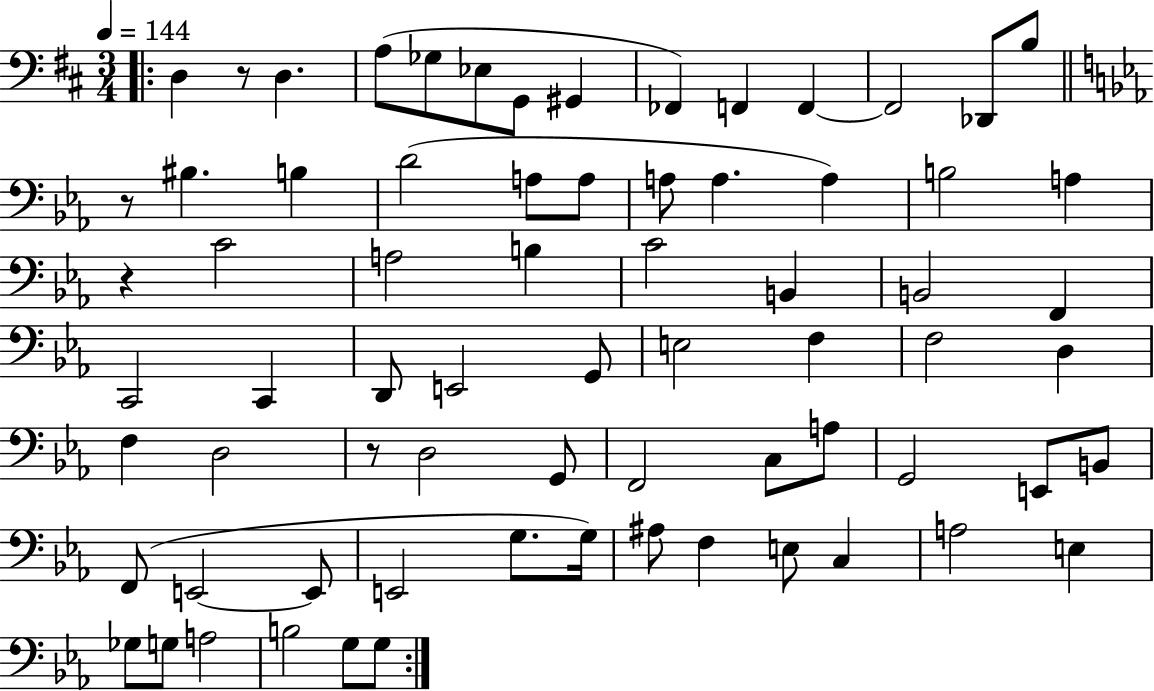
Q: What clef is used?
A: bass